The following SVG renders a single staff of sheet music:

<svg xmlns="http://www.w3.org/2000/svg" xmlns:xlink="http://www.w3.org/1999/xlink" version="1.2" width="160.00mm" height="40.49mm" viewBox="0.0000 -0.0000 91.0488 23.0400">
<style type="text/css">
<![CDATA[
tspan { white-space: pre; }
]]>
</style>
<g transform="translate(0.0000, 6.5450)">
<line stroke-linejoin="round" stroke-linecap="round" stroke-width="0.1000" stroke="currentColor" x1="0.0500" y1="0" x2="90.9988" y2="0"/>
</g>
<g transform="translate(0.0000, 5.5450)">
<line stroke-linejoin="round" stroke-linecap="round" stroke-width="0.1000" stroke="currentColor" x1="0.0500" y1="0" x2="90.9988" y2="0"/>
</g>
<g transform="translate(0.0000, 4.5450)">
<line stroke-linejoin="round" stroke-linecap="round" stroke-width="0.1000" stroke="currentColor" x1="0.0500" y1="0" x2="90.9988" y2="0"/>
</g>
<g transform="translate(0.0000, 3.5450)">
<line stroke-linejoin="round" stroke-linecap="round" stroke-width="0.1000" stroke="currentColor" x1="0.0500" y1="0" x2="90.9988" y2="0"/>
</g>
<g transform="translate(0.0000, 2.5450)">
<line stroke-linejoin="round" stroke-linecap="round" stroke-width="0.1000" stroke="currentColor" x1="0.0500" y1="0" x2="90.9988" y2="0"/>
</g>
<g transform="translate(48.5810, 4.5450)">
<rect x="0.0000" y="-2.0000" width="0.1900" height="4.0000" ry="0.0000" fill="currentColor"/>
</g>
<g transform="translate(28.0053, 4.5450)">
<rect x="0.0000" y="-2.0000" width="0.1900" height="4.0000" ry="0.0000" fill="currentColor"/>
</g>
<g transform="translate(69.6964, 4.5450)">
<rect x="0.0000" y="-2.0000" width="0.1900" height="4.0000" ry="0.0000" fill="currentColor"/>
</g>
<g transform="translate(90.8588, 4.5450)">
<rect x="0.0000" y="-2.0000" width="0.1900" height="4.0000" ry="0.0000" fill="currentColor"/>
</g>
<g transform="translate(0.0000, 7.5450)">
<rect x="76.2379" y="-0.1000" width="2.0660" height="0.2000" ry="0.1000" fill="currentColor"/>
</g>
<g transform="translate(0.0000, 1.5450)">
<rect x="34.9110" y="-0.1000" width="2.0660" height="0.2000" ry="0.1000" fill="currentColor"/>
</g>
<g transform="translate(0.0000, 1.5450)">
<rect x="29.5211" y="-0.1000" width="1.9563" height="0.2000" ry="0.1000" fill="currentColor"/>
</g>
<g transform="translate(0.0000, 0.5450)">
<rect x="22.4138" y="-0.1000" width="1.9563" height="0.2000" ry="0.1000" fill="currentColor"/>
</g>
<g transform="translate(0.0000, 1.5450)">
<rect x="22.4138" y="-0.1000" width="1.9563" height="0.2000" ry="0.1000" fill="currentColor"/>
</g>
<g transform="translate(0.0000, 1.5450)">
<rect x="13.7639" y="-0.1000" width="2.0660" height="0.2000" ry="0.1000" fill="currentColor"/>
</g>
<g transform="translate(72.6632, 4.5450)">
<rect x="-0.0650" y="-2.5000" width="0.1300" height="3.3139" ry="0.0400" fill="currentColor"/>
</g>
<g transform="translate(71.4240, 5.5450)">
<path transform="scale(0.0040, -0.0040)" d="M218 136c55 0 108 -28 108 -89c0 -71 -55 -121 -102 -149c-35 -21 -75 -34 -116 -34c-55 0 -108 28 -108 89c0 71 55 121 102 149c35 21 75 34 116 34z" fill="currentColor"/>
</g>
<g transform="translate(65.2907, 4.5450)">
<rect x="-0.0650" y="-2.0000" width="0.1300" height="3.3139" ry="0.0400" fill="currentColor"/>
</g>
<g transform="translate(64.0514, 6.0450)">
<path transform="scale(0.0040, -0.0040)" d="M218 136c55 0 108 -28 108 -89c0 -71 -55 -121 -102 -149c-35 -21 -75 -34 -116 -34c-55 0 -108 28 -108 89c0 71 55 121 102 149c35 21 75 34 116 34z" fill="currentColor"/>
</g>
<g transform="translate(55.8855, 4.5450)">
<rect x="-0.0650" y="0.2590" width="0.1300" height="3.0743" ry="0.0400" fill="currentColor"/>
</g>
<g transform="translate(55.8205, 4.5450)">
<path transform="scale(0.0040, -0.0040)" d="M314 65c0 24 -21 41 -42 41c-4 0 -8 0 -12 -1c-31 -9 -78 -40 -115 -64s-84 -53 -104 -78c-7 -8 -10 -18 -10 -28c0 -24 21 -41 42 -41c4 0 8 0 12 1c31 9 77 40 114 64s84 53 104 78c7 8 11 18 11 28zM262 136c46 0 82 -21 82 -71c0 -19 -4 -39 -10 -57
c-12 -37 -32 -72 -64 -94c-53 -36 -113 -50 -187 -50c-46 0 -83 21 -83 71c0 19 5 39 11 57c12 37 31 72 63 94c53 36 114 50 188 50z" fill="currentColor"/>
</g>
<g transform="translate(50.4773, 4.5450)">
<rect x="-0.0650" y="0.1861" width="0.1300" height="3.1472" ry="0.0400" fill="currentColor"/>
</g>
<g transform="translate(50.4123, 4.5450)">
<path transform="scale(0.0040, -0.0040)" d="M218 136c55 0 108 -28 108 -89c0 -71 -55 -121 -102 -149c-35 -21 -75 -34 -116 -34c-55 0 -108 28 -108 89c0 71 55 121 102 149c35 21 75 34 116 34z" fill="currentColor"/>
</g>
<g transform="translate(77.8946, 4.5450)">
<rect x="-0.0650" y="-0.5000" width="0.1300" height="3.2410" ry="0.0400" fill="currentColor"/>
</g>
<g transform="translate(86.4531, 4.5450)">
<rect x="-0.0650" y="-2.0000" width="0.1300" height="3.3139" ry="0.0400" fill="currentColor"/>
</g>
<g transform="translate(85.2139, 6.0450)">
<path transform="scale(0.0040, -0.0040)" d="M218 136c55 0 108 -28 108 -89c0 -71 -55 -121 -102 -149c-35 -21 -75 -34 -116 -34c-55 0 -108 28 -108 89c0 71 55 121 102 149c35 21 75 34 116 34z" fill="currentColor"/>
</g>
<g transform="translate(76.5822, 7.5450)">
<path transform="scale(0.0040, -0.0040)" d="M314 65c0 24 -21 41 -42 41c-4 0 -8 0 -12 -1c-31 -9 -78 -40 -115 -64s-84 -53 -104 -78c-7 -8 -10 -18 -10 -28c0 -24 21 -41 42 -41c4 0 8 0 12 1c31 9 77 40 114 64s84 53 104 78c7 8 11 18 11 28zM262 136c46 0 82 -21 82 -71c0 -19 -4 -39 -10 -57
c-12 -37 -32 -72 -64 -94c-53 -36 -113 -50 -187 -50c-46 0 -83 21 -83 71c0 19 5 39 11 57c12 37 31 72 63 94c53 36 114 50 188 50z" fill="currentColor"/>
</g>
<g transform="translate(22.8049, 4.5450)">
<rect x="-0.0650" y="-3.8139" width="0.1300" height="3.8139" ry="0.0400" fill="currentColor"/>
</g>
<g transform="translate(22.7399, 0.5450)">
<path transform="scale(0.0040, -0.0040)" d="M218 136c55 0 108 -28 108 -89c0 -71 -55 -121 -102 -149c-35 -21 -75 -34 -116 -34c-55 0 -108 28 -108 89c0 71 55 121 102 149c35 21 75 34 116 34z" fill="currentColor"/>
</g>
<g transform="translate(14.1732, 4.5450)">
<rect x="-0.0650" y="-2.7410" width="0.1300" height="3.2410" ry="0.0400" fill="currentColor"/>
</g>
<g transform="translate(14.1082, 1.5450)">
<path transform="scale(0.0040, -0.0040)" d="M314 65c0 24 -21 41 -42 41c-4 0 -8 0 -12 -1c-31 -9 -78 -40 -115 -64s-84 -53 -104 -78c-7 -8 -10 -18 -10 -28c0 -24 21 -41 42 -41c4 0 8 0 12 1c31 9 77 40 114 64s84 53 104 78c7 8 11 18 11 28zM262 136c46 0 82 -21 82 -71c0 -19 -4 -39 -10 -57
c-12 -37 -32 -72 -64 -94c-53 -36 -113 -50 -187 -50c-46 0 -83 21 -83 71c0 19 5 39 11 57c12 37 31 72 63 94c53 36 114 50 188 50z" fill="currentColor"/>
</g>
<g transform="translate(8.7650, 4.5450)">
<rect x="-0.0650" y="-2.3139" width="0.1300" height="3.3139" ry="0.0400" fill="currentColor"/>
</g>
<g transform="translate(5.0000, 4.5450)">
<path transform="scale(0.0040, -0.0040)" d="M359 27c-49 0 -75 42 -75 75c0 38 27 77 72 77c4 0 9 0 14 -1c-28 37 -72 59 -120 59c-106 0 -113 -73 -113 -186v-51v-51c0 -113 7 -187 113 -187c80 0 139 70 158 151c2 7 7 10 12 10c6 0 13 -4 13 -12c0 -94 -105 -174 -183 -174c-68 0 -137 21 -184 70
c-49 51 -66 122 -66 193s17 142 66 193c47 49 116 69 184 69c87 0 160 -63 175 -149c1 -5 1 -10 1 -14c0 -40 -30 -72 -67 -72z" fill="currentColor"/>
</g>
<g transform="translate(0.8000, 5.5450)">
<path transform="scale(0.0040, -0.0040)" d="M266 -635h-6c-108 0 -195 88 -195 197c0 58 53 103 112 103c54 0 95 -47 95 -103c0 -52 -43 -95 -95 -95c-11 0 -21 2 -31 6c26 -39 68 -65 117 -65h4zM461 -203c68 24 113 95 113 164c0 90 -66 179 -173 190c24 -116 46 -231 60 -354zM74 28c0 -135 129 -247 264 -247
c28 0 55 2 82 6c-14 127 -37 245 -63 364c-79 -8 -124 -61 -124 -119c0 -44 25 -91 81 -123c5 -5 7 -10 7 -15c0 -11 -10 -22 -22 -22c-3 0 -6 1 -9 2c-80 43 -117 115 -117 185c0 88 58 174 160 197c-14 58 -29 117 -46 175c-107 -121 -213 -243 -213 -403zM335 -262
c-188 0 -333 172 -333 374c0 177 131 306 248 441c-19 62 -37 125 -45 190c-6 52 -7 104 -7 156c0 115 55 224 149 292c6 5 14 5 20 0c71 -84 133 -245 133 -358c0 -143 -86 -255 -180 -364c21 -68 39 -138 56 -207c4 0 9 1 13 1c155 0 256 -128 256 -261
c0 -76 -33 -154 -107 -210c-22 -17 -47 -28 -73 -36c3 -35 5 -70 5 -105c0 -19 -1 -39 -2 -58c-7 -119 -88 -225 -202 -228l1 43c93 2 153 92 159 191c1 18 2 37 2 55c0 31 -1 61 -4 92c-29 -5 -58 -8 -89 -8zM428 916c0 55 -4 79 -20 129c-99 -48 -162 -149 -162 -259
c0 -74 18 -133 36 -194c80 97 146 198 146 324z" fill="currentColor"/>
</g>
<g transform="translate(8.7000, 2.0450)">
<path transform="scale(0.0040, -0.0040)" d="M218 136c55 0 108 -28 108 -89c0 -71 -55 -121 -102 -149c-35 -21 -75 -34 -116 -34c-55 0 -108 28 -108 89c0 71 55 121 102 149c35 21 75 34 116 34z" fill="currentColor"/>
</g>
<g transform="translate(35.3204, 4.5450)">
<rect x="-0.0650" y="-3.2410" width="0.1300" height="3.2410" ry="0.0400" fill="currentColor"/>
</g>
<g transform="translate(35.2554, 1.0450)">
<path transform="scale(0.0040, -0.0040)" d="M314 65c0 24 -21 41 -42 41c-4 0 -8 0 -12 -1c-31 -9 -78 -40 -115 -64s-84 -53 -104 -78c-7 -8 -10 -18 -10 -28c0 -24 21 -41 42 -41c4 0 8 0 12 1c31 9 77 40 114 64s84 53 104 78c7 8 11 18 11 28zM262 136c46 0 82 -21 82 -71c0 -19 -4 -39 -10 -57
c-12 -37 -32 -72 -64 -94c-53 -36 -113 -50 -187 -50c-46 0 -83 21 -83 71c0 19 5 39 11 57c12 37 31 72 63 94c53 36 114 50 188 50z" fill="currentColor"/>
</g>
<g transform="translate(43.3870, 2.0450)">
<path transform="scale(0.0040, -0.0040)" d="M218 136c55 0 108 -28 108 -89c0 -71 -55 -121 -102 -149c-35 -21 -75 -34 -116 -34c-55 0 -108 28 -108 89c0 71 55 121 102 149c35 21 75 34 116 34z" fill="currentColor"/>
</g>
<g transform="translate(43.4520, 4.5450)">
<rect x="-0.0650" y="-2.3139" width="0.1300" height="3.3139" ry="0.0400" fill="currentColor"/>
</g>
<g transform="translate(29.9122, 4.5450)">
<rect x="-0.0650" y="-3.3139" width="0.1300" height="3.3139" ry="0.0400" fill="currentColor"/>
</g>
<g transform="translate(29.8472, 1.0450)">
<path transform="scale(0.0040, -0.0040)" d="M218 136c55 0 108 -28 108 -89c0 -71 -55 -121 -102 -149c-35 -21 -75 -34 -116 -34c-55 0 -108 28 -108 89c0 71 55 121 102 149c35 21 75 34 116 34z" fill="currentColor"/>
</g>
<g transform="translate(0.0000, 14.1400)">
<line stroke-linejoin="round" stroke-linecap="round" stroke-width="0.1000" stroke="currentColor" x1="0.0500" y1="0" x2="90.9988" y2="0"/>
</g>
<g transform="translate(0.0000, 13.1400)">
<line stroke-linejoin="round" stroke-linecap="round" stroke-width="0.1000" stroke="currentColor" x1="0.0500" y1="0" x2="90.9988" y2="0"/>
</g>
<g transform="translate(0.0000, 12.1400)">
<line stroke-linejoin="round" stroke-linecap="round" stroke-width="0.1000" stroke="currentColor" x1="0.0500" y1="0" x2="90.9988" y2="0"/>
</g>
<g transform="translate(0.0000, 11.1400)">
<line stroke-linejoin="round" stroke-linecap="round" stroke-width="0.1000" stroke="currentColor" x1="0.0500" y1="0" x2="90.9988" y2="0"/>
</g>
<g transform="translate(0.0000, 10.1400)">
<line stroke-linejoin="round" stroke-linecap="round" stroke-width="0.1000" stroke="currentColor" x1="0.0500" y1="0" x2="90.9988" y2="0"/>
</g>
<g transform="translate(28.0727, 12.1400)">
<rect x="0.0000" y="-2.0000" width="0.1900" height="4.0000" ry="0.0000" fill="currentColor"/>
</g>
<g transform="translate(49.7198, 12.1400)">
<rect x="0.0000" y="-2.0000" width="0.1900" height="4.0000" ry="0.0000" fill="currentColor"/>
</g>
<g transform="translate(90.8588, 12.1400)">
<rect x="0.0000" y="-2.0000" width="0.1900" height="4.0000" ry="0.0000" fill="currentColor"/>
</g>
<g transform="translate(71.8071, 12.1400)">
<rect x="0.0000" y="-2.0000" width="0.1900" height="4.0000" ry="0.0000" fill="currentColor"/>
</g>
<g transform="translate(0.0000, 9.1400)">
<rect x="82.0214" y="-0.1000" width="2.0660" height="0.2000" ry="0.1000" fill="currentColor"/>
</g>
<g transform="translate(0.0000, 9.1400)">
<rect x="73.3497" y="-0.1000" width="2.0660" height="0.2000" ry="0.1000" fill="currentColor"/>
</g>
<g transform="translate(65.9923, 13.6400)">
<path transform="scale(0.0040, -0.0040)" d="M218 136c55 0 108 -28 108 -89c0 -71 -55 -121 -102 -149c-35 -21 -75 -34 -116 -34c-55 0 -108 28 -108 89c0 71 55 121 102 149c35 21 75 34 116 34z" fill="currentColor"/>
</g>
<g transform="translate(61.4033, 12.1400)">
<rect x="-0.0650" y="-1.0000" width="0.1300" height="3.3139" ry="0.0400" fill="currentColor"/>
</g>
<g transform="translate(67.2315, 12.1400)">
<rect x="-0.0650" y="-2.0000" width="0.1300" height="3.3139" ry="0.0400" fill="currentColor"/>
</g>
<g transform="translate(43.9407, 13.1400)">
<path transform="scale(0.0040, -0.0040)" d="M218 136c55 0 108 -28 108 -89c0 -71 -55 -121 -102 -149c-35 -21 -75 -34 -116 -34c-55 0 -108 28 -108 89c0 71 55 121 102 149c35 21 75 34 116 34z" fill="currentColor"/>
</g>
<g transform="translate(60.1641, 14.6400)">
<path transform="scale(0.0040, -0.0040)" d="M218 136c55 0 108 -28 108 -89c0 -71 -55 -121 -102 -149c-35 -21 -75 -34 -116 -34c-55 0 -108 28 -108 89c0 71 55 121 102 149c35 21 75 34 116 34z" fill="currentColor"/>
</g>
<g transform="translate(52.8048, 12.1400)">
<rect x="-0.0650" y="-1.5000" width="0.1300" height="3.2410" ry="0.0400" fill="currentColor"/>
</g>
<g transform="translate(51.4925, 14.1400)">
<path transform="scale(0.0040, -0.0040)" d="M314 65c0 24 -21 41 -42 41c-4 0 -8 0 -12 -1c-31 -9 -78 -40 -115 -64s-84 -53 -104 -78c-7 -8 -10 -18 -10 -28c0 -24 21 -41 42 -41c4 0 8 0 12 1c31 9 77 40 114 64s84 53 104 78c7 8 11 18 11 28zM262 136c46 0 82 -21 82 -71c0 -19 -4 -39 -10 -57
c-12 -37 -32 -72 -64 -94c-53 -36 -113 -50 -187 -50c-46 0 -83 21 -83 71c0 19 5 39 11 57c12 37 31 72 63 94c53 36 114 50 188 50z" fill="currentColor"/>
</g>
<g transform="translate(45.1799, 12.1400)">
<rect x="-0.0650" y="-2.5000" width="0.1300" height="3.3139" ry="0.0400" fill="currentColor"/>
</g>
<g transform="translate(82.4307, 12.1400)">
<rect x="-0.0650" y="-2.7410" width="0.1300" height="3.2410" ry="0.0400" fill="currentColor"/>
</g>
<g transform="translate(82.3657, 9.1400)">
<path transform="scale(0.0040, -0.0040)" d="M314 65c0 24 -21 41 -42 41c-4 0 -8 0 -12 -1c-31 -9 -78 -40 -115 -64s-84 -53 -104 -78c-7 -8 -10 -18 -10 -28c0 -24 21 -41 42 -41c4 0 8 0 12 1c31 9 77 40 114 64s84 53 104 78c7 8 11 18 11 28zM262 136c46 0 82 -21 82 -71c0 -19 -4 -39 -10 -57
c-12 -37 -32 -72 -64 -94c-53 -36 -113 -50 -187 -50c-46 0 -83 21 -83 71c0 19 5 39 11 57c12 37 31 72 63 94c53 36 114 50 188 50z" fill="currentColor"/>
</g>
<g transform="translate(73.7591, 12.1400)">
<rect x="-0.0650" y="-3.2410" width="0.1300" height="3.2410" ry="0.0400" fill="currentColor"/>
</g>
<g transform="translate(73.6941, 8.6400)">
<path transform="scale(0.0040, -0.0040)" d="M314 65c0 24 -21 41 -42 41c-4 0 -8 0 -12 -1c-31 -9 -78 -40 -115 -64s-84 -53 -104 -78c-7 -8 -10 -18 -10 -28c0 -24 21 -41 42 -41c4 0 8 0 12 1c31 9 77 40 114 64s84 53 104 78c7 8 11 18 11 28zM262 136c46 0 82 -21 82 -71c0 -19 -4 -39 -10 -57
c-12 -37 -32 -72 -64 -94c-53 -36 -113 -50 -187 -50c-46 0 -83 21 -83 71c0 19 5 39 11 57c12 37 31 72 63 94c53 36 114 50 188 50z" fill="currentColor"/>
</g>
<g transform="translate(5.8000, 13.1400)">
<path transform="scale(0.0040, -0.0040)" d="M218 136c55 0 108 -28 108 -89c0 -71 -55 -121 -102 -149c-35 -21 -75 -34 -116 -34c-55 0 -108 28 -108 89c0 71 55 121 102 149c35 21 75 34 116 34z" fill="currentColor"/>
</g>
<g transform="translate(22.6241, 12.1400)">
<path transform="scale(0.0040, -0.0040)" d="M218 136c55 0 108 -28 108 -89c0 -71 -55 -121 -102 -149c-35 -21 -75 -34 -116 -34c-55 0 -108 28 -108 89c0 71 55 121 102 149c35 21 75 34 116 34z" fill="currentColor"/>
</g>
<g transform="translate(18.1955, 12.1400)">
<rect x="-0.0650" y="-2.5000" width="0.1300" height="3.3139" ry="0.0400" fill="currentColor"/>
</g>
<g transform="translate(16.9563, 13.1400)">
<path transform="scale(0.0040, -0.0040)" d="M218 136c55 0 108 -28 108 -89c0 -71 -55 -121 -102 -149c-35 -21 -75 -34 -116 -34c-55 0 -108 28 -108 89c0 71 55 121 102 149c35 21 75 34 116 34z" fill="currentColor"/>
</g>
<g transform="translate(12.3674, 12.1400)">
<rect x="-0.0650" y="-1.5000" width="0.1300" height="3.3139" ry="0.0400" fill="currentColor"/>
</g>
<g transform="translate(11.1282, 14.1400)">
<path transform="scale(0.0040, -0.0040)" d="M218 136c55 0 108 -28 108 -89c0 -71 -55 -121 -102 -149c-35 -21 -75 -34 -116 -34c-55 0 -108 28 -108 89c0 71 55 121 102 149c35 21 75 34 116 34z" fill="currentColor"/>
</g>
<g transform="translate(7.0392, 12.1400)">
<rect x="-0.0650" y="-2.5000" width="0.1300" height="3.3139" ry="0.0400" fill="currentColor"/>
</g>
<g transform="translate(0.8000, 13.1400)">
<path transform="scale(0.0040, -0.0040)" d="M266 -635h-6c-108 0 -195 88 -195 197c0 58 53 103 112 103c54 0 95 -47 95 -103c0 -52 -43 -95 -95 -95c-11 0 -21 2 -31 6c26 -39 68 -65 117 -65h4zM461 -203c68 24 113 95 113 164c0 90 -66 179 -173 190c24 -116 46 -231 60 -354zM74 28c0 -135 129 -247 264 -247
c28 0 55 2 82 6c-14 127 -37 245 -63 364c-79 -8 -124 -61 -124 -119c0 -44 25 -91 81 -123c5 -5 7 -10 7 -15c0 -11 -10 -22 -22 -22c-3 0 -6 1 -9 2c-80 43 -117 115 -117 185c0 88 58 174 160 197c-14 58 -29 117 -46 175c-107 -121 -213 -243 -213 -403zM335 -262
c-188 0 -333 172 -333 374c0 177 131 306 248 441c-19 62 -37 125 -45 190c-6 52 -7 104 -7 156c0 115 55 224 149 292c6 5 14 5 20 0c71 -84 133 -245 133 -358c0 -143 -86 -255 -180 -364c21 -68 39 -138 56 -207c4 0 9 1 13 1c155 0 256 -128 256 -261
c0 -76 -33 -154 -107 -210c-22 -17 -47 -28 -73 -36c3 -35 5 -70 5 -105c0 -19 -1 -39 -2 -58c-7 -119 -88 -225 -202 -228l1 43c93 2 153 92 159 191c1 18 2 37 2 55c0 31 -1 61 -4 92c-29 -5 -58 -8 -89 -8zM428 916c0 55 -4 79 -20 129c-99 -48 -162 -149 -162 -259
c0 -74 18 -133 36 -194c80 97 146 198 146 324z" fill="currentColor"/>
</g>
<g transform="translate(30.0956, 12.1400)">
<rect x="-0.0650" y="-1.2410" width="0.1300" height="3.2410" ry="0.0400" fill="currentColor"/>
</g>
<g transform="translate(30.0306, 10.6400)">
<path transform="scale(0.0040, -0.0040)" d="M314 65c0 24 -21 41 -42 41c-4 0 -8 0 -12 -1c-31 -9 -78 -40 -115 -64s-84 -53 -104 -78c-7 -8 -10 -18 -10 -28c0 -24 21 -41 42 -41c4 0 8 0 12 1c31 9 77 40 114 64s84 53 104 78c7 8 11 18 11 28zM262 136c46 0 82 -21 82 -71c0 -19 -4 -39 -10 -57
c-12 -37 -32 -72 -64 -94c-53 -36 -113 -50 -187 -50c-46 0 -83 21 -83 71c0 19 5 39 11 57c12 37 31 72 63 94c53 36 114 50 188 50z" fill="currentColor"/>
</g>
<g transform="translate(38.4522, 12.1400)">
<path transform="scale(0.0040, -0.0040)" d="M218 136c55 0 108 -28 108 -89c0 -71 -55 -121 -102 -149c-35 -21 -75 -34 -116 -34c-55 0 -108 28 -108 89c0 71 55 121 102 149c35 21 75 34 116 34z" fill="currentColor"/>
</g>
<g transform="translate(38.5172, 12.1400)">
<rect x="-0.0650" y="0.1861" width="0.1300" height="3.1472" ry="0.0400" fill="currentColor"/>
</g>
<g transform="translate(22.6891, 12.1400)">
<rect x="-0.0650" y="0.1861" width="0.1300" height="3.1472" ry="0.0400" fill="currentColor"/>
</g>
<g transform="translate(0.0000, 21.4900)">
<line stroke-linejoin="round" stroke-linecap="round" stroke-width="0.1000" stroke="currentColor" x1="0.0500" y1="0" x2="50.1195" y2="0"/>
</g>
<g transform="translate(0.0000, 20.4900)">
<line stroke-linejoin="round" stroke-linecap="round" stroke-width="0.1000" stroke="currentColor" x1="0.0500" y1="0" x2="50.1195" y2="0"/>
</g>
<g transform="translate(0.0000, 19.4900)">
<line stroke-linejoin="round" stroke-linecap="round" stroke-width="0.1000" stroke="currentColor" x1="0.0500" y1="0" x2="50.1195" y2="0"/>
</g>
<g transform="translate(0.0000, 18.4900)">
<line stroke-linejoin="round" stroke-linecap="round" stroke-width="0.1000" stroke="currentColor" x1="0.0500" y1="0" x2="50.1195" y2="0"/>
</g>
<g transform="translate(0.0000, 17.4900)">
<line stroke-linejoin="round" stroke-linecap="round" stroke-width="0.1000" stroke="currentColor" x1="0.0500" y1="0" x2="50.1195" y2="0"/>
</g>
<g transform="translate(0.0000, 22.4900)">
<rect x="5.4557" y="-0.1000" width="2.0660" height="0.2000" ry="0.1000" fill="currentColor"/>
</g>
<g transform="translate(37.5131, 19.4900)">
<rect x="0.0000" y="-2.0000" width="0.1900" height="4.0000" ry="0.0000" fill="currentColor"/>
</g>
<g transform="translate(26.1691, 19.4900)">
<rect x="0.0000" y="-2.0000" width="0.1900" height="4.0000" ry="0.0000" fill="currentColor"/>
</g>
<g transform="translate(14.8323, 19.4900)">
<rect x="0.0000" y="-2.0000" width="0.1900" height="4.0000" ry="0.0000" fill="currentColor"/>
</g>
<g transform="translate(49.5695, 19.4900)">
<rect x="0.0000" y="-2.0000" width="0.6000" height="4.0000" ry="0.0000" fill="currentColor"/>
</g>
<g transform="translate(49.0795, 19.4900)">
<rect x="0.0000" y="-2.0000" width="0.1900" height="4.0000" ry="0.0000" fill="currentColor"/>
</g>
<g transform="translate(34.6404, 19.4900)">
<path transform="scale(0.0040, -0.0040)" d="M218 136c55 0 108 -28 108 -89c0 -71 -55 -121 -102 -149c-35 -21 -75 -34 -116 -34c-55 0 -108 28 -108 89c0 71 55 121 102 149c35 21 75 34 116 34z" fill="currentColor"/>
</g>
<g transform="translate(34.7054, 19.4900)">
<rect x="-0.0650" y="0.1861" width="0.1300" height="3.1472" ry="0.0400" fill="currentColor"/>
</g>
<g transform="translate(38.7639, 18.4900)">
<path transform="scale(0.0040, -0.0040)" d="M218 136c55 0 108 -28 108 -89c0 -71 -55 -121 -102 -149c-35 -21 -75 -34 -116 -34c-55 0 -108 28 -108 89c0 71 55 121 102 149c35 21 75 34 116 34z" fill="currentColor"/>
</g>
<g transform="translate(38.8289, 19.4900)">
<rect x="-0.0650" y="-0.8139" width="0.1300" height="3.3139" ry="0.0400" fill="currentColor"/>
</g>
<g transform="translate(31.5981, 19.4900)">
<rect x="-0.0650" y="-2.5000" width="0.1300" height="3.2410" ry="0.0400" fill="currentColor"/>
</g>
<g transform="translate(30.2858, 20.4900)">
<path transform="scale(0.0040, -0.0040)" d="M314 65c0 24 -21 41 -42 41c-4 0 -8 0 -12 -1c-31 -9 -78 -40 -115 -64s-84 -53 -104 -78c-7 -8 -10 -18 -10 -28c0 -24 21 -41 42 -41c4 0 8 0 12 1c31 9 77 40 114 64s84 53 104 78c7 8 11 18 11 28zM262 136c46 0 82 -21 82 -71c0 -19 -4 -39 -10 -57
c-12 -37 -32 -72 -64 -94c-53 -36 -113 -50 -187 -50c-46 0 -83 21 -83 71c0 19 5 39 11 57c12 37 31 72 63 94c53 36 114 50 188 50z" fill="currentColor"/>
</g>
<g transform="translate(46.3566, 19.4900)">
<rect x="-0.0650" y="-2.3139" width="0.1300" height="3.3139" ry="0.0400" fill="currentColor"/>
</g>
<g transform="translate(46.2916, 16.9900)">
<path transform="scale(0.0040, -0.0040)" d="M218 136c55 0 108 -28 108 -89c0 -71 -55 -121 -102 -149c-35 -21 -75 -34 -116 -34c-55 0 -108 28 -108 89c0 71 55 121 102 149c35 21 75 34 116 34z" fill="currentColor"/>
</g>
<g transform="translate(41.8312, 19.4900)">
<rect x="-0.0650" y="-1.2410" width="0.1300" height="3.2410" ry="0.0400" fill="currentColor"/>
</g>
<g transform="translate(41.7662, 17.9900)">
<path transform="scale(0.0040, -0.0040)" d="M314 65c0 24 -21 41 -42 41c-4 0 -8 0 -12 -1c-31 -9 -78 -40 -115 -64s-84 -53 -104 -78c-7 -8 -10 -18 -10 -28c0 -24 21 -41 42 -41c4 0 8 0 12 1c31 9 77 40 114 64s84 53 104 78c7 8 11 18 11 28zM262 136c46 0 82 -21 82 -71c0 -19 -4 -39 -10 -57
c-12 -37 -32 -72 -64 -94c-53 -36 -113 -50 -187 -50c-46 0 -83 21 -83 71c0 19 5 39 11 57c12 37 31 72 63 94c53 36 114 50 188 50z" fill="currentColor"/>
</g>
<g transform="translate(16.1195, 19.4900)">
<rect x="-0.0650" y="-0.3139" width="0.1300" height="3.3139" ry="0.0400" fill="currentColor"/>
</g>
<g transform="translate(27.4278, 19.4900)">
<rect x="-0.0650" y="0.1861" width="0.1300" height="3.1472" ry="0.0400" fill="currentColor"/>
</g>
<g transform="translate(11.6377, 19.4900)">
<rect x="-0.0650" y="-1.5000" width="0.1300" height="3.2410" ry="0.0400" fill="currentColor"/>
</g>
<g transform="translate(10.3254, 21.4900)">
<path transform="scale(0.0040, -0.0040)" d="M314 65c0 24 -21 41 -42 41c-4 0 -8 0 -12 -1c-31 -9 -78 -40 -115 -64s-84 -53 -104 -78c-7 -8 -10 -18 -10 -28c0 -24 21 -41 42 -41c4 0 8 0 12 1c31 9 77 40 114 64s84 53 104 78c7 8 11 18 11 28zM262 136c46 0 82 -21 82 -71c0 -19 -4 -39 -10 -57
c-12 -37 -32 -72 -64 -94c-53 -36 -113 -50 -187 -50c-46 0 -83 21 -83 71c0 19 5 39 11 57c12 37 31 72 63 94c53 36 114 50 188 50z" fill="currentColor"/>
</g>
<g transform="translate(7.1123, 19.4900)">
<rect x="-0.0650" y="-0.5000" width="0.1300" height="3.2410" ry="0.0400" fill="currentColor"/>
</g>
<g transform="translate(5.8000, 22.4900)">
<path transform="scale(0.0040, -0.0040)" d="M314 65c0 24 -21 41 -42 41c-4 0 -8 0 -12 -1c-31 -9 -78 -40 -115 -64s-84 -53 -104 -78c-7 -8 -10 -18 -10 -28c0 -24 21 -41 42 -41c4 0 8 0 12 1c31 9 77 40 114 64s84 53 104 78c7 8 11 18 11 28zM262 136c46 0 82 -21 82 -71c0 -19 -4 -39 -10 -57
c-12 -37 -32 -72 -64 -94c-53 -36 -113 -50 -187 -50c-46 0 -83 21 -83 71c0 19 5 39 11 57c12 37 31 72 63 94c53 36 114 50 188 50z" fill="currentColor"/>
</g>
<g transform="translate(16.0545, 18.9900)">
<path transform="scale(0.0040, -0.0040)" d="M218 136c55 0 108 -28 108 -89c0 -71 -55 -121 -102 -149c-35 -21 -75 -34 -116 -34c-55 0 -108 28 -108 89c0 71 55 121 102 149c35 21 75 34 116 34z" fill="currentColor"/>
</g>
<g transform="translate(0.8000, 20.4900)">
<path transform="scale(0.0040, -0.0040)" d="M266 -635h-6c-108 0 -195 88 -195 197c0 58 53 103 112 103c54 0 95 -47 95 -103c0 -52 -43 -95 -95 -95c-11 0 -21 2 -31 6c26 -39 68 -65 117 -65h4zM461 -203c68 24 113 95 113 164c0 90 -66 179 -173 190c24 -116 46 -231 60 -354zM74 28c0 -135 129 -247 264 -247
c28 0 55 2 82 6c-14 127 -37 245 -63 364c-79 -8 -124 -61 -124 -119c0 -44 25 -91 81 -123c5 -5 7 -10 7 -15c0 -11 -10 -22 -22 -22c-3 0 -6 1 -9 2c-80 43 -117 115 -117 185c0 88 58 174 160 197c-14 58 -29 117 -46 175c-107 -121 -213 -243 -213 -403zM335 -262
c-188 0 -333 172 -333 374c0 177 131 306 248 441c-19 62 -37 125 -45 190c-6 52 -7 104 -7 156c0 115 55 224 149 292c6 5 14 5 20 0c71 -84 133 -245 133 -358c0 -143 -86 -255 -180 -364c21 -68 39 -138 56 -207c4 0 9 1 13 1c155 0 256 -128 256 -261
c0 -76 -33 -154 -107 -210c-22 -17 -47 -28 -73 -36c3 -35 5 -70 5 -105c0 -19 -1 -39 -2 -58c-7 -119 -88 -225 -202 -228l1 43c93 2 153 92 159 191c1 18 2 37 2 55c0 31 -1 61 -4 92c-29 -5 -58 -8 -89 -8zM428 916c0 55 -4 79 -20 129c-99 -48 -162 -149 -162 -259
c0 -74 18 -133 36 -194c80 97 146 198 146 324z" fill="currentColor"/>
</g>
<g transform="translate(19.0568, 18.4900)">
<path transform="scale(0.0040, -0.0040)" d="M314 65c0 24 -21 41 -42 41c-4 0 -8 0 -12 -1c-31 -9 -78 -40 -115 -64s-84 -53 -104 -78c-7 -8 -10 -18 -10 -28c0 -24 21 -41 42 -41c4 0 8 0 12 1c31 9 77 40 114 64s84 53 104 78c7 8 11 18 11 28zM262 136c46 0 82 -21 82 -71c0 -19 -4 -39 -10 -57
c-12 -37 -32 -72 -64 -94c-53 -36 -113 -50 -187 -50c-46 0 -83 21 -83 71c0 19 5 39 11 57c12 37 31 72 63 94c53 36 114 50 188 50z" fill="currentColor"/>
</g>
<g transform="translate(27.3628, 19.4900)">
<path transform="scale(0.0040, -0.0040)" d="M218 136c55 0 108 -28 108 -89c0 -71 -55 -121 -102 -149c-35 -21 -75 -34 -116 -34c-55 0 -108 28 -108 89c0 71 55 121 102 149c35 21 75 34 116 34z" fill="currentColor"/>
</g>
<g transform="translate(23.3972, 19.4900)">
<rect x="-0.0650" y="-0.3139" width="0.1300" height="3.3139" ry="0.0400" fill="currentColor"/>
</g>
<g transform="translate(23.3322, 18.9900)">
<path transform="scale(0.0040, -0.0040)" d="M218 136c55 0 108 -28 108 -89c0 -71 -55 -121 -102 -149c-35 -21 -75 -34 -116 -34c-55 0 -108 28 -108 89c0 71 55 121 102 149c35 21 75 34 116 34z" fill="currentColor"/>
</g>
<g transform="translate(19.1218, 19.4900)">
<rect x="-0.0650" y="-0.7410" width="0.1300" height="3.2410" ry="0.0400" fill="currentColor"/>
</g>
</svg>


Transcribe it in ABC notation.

X:1
T:
M:C
L:1/8
K:C
g2 a4 c'2 | b2 b4 g2 | B2 B4 F2 | G2 C4 F2 |
G2 E2 G2 B2 | e4 B2 G2 | E4 D2 F2 | b4 a4 |
C4 E4 | c2 d4 c2 | B2 G4 B2 | d2 e4 g2 |]